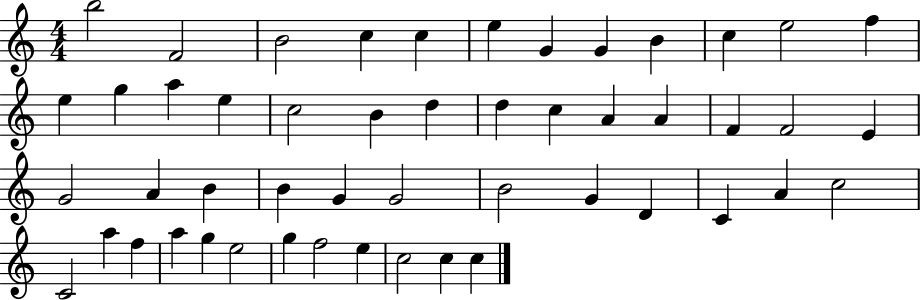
B5/h F4/h B4/h C5/q C5/q E5/q G4/q G4/q B4/q C5/q E5/h F5/q E5/q G5/q A5/q E5/q C5/h B4/q D5/q D5/q C5/q A4/q A4/q F4/q F4/h E4/q G4/h A4/q B4/q B4/q G4/q G4/h B4/h G4/q D4/q C4/q A4/q C5/h C4/h A5/q F5/q A5/q G5/q E5/h G5/q F5/h E5/q C5/h C5/q C5/q